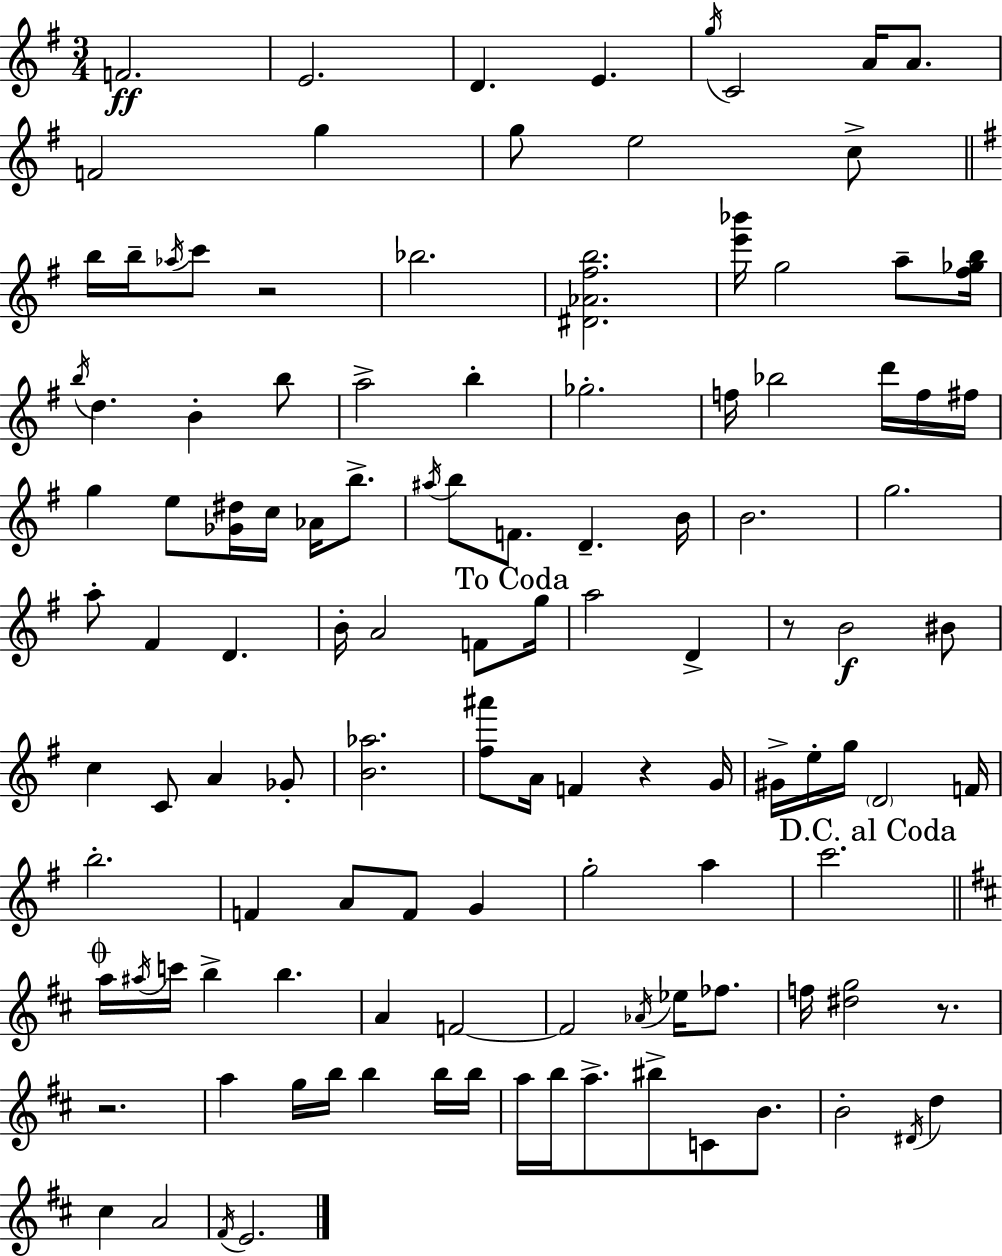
X:1
T:
M:3/4
L:1/8
K:Em
!ff!=F6 | E6 | D3 E3 | {/g/2} C4 A/2 A3/2 |
=F4 g2 | g e4 !accent!c ||
K:G
b/2 !tenuto!b/2 {/_a/2} c' z4 | _b6 | [^D_Afb]6 | [e'_b']/2 g4 !tenuto!a [f_g=b]/2 |
{/b/2} d3 .B2 b | !accent!a4 .b2 | ._g6 | =f/2 _b4 d'/2 =f/2 ^f/2 |
g2 e [_G^d]/2 c/2 _A/2 !accent!b3/2 | {/^a/2} b =F3/2 !tenuto!D3 B/2 | B6 | g6 |
.a F2 D3 | .B/2 A4 =F g/2 "^To Coda"| a4 !accent!D2 | z !f!B4 ^B |
c2 C A2 ._G | [B_a]6 | [f^a'] =A/2 =F2 z2 G/2 | !accent!^G/2 .e/2 =g/2 D4 =F/2 |
.b6 | =F2 A =F G2 | .g4 a2 | c'6 "^D.C. al Coda"||
K:Bm
!coda!a/2 {/^a/2} =c'/2 !accent!b2 b3 | A2 =F4- | =F4 {/_A/2} _e/2 _f3/2 | =f/2 [^dg]4 z3/2 |
z6 | a2 g/2 b/2 b2 b/2 b/2 | a/2 b/2 !accent!a3/2 !accent!^b =C =B3/2 | .B4 {/^D/2} =d2 |
c2 A4 | {/F/2} E6 |]